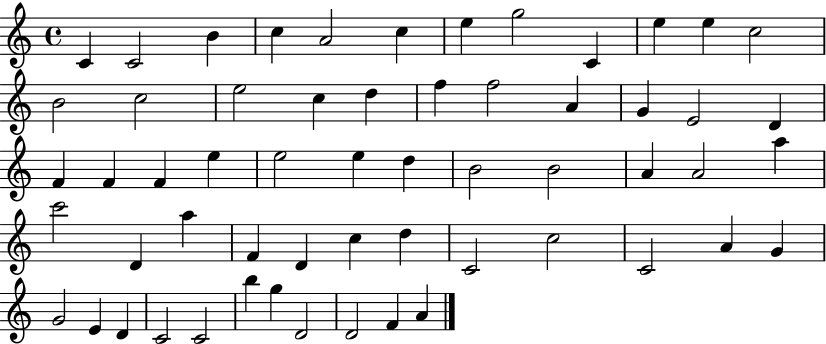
{
  \clef treble
  \time 4/4
  \defaultTimeSignature
  \key c \major
  c'4 c'2 b'4 | c''4 a'2 c''4 | e''4 g''2 c'4 | e''4 e''4 c''2 | \break b'2 c''2 | e''2 c''4 d''4 | f''4 f''2 a'4 | g'4 e'2 d'4 | \break f'4 f'4 f'4 e''4 | e''2 e''4 d''4 | b'2 b'2 | a'4 a'2 a''4 | \break c'''2 d'4 a''4 | f'4 d'4 c''4 d''4 | c'2 c''2 | c'2 a'4 g'4 | \break g'2 e'4 d'4 | c'2 c'2 | b''4 g''4 d'2 | d'2 f'4 a'4 | \break \bar "|."
}